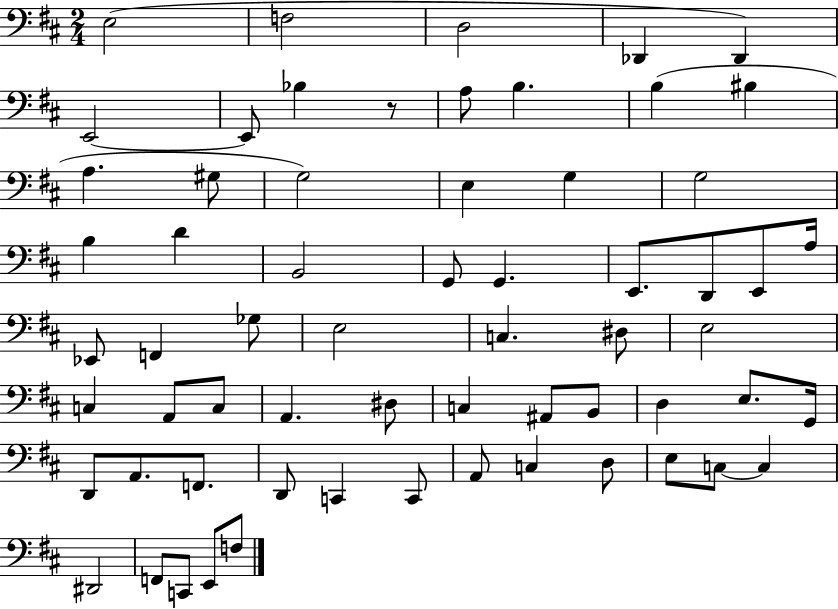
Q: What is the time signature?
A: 2/4